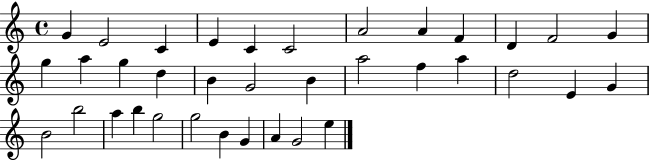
G4/q E4/h C4/q E4/q C4/q C4/h A4/h A4/q F4/q D4/q F4/h G4/q G5/q A5/q G5/q D5/q B4/q G4/h B4/q A5/h F5/q A5/q D5/h E4/q G4/q B4/h B5/h A5/q B5/q G5/h G5/h B4/q G4/q A4/q G4/h E5/q